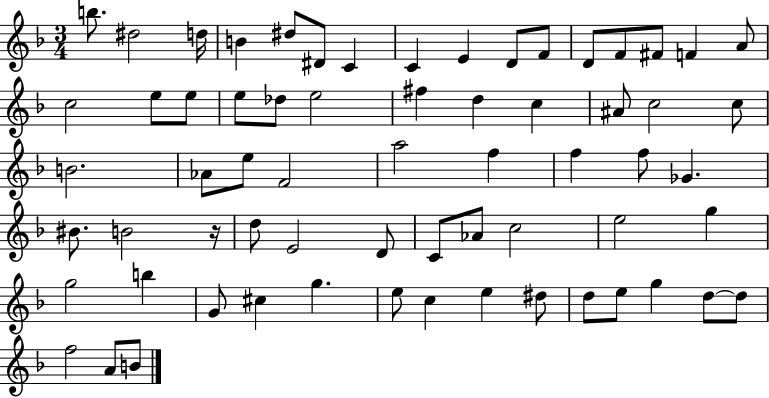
X:1
T:
M:3/4
L:1/8
K:F
=b3/2 ^d4 =d/2 | =B2 ^d ^D C2 | C2 E2 D F | D F ^F =F2 A |
c4 e e | e _d e4 | ^f2 d2 c2 | ^A c4 c |
=B6 | _A e F4 | a4 f2 | f2 f _G3 |
^B3/2 =B4 z/2 | d E4 D | C _A c4 | e4 g2 |
g4 =b2 | G ^c2 g3 | e c2 e2 ^d | d e g2 d- d |
f4 A =B |]